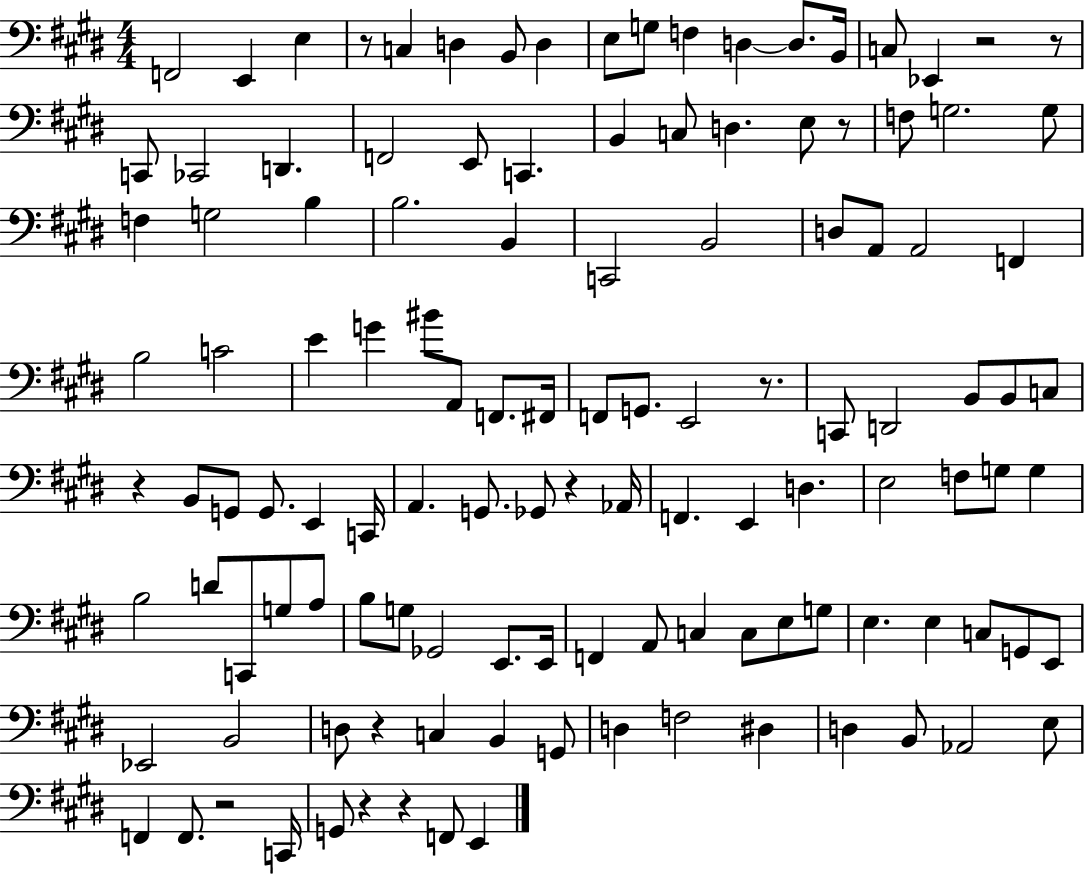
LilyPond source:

{
  \clef bass
  \numericTimeSignature
  \time 4/4
  \key e \major
  f,2 e,4 e4 | r8 c4 d4 b,8 d4 | e8 g8 f4 d4~ d8. b,16 | c8 ees,4 r2 r8 | \break c,8 ces,2 d,4. | f,2 e,8 c,4. | b,4 c8 d4. e8 r8 | f8 g2. g8 | \break f4 g2 b4 | b2. b,4 | c,2 b,2 | d8 a,8 a,2 f,4 | \break b2 c'2 | e'4 g'4 bis'8 a,8 f,8. fis,16 | f,8 g,8. e,2 r8. | c,8 d,2 b,8 b,8 c8 | \break r4 b,8 g,8 g,8. e,4 c,16 | a,4. g,8. ges,8 r4 aes,16 | f,4. e,4 d4. | e2 f8 g8 g4 | \break b2 d'8 c,8 g8 a8 | b8 g8 ges,2 e,8. e,16 | f,4 a,8 c4 c8 e8 g8 | e4. e4 c8 g,8 e,8 | \break ees,2 b,2 | d8 r4 c4 b,4 g,8 | d4 f2 dis4 | d4 b,8 aes,2 e8 | \break f,4 f,8. r2 c,16 | g,8 r4 r4 f,8 e,4 | \bar "|."
}